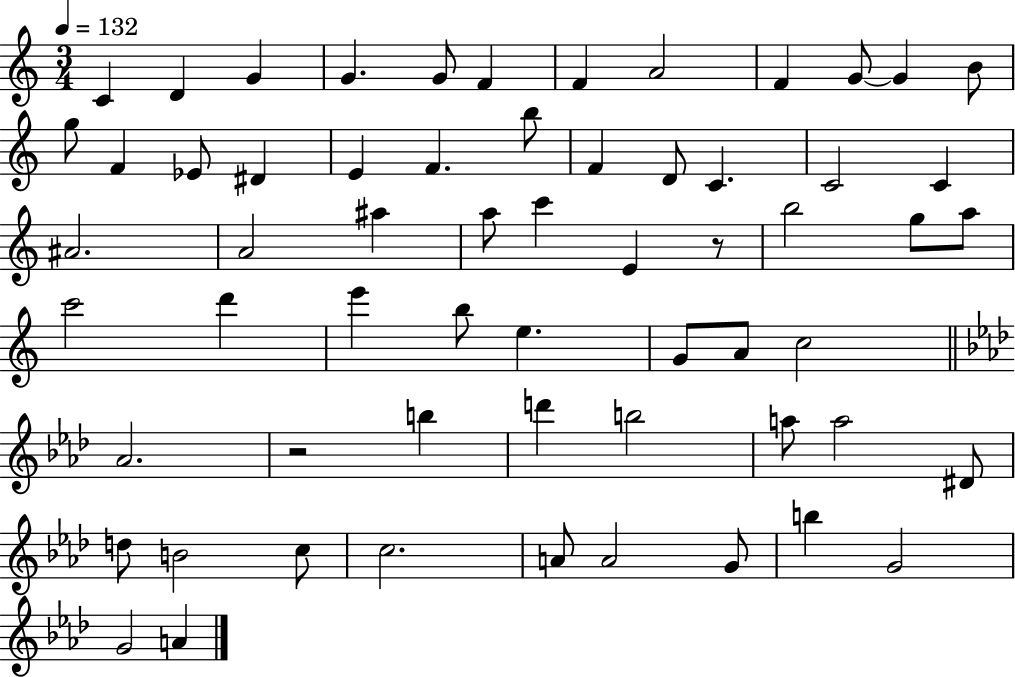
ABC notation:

X:1
T:
M:3/4
L:1/8
Q:1/4=132
K:C
C2 D2 G2 | G3 G F2 | F2 A4 | F2 G- G2 B |
g F2 _E ^D2 | E2 F3 b | F2 D C3 | C4 C2 |
^A6 | A4 ^a2 | a c'2 E2 z | b4 g a |
c'4 d'2 | e'2 b e3 | G A c4 ||
K:Fm
A6 | z4 =b2 | =d'2 =b4 | =a =a4 ^D |
=d =B4 c | c6 | =A =A4 G | =b2 G4 |
G4 =A2 |]